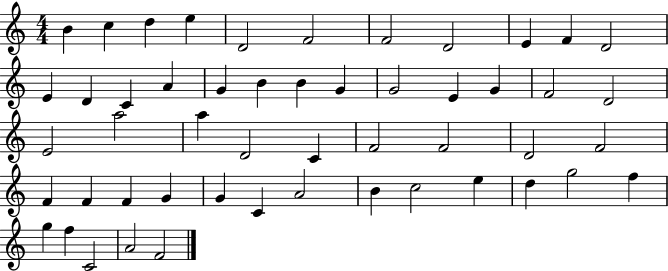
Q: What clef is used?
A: treble